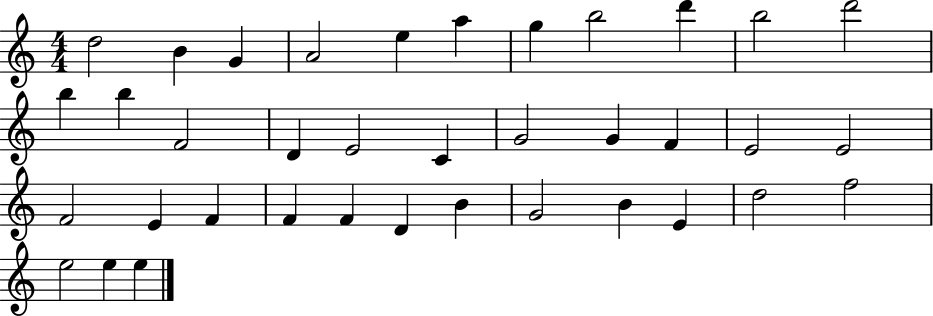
X:1
T:
M:4/4
L:1/8
K:C
d4 B2 G2 | A4 e2 a2 | g2 b4 d'2 | b4 d'4 |
b2 b2 F4 | D2 E4 C2 | G4 G2 F2 | E4 E4 |
F4 E2 F2 | F2 F2 D2 B2 | G4 B2 E2 | d4 f4 |
e4 e2 e2 |]